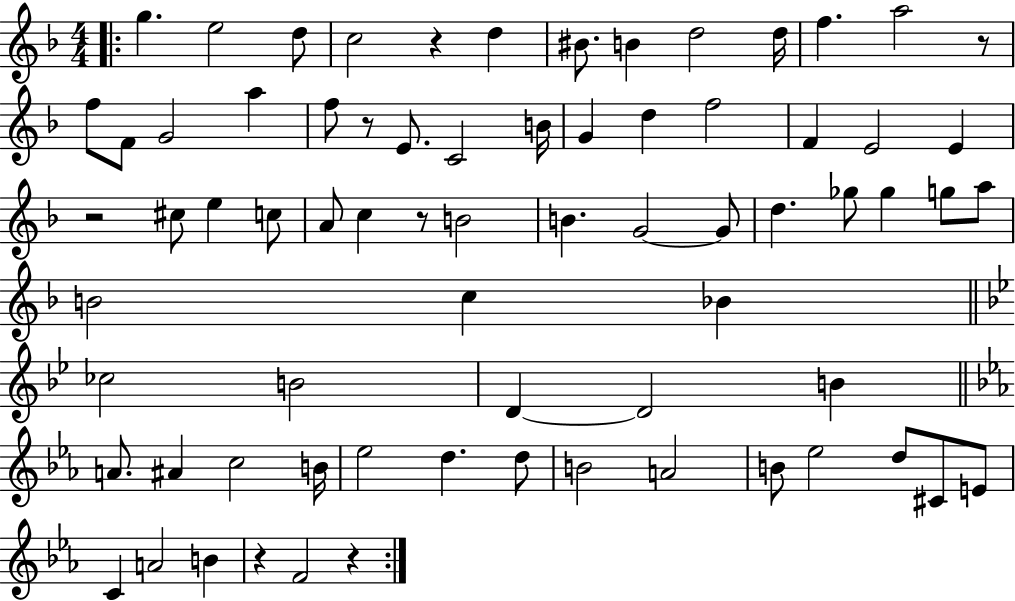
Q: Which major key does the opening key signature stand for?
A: F major